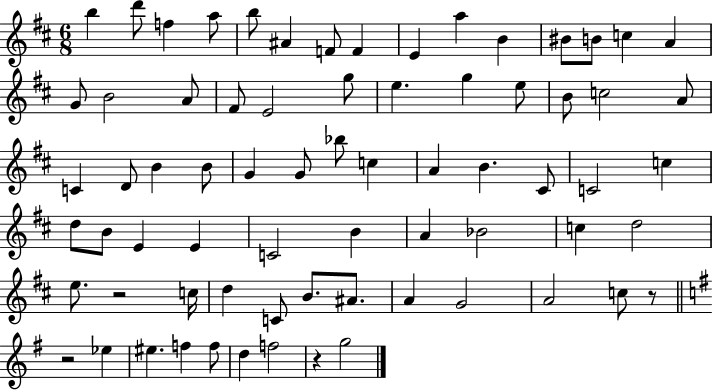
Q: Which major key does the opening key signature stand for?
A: D major